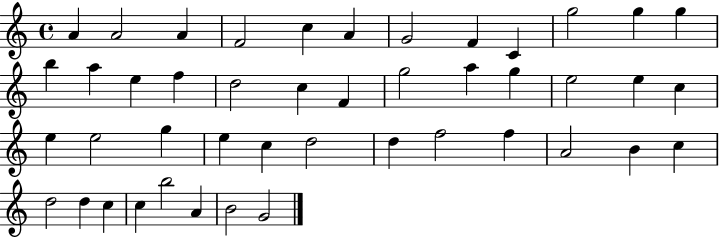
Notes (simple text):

A4/q A4/h A4/q F4/h C5/q A4/q G4/h F4/q C4/q G5/h G5/q G5/q B5/q A5/q E5/q F5/q D5/h C5/q F4/q G5/h A5/q G5/q E5/h E5/q C5/q E5/q E5/h G5/q E5/q C5/q D5/h D5/q F5/h F5/q A4/h B4/q C5/q D5/h D5/q C5/q C5/q B5/h A4/q B4/h G4/h